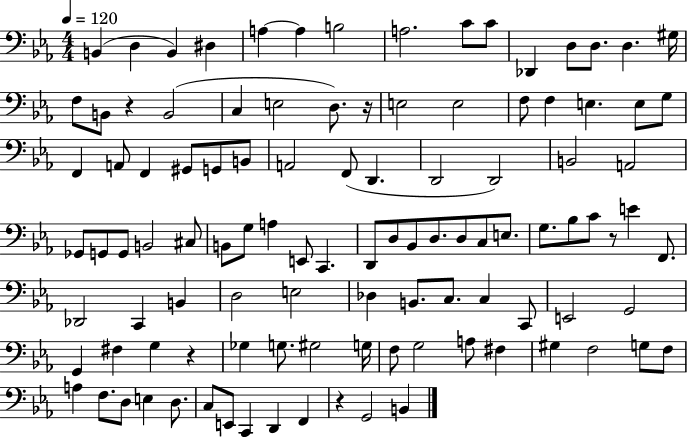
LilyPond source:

{
  \clef bass
  \numericTimeSignature
  \time 4/4
  \key ees \major
  \tempo 4 = 120
  b,4( d4 b,4) dis4 | a4~ a4 b2 | a2. c'8 c'8 | des,4 d8 d8. d4. gis16 | \break f8 b,8 r4 b,2( | c4 e2 d8.) r16 | e2 e2 | f8 f4 e4. e8 g8 | \break f,4 a,8 f,4 gis,8 g,8 b,8 | a,2 f,8( d,4. | d,2 d,2) | b,2 a,2 | \break ges,8 g,8 g,8 b,2 cis8 | b,8 g8 a4 e,8 c,4. | d,8 d8 bes,8 d8. d8 c8 e8. | g8. bes8 c'8 r8 e'4 f,8. | \break des,2 c,4 b,4 | d2 e2 | des4 b,8. c8. c4 c,8 | e,2 g,2 | \break g,4 fis4 g4 r4 | ges4 g8. gis2 g16 | f8 g2 a8 fis4 | gis4 f2 g8 f8 | \break a4 f8. d8 e4 d8. | c8 e,8 c,4 d,4 f,4 | r4 g,2 b,4 | \bar "|."
}